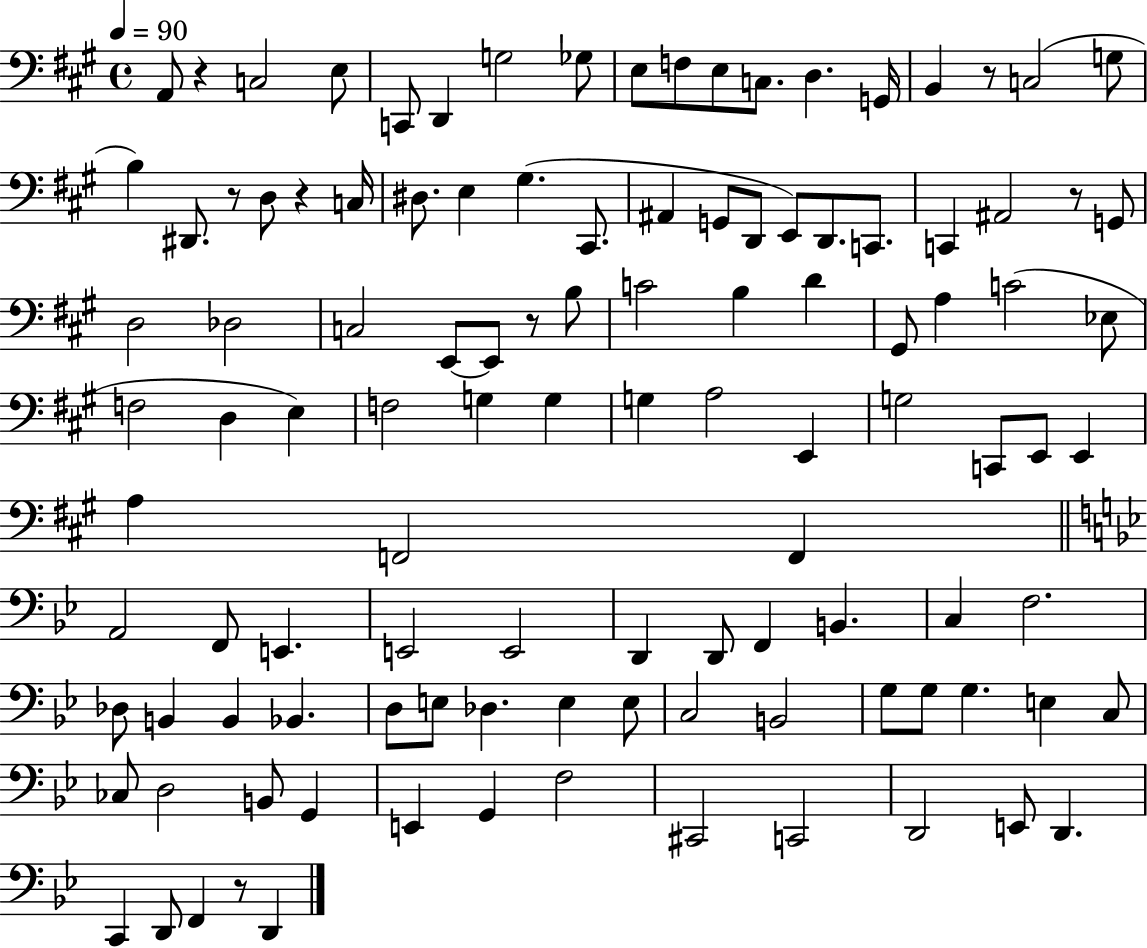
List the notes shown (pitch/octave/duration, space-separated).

A2/e R/q C3/h E3/e C2/e D2/q G3/h Gb3/e E3/e F3/e E3/e C3/e. D3/q. G2/s B2/q R/e C3/h G3/e B3/q D#2/e. R/e D3/e R/q C3/s D#3/e. E3/q G#3/q. C#2/e. A#2/q G2/e D2/e E2/e D2/e. C2/e. C2/q A#2/h R/e G2/e D3/h Db3/h C3/h E2/e E2/e R/e B3/e C4/h B3/q D4/q G#2/e A3/q C4/h Eb3/e F3/h D3/q E3/q F3/h G3/q G3/q G3/q A3/h E2/q G3/h C2/e E2/e E2/q A3/q F2/h F2/q A2/h F2/e E2/q. E2/h E2/h D2/q D2/e F2/q B2/q. C3/q F3/h. Db3/e B2/q B2/q Bb2/q. D3/e E3/e Db3/q. E3/q E3/e C3/h B2/h G3/e G3/e G3/q. E3/q C3/e Cb3/e D3/h B2/e G2/q E2/q G2/q F3/h C#2/h C2/h D2/h E2/e D2/q. C2/q D2/e F2/q R/e D2/q